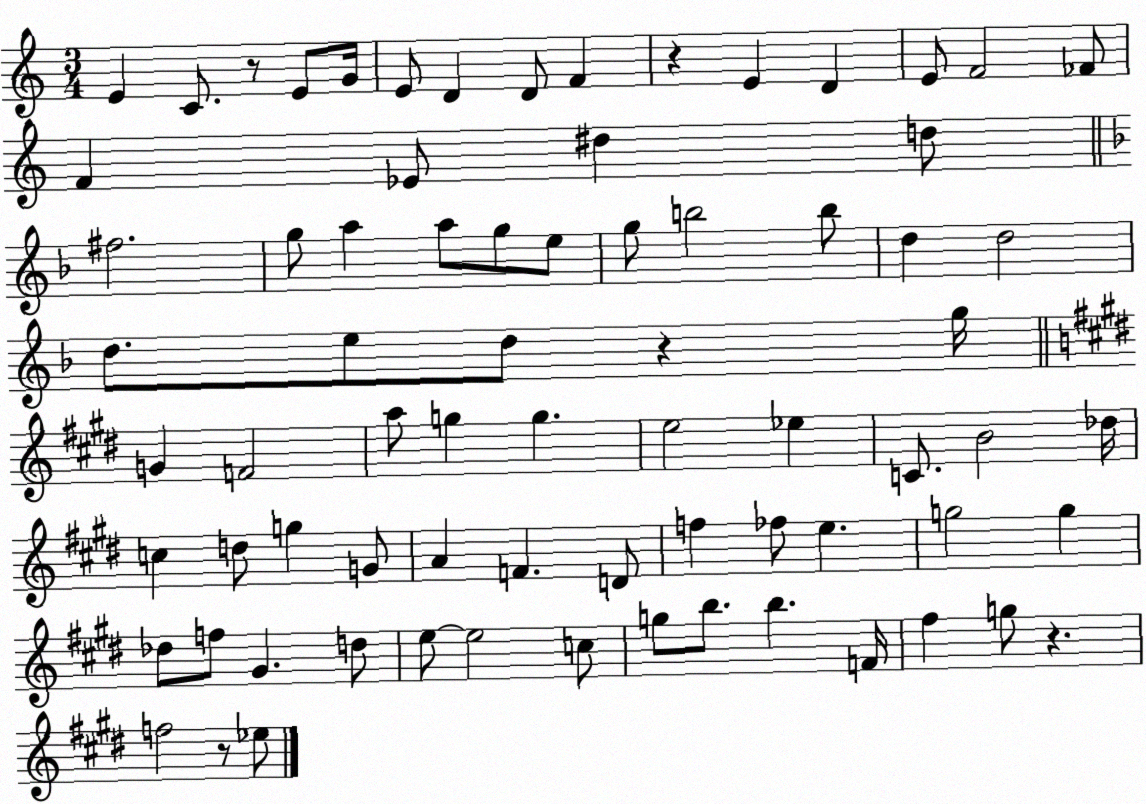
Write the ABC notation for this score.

X:1
T:
M:3/4
L:1/8
K:C
E2 C3/2 z E G/2 | E D2 D F2 | z2 E2 D2 | E F4 _F |
F2 _E ^d2 =d ||
K:Dm
^f6 | g a2 a g e | g =b4 =b | d2 d4 |
d3/2 e d z2 g/2 ||
K:E
=G2 =F4 | a =g2 =g3 | e4 _e2 | =C3/2 B4 _d/2 |
=c2 =d =g2 =G | A2 =F3 =D | =f2 _f e3 | =g4 =g2 |
_d =f G3 =d | e- e4 =c | =g b3/2 b3 =F/2 | f2 =g z3 |
=f4 z _e |]